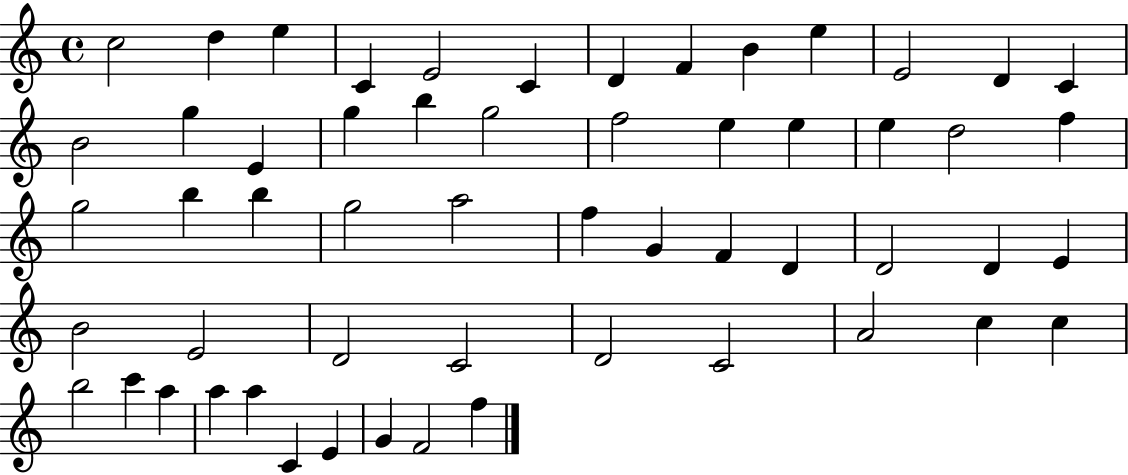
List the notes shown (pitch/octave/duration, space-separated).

C5/h D5/q E5/q C4/q E4/h C4/q D4/q F4/q B4/q E5/q E4/h D4/q C4/q B4/h G5/q E4/q G5/q B5/q G5/h F5/h E5/q E5/q E5/q D5/h F5/q G5/h B5/q B5/q G5/h A5/h F5/q G4/q F4/q D4/q D4/h D4/q E4/q B4/h E4/h D4/h C4/h D4/h C4/h A4/h C5/q C5/q B5/h C6/q A5/q A5/q A5/q C4/q E4/q G4/q F4/h F5/q